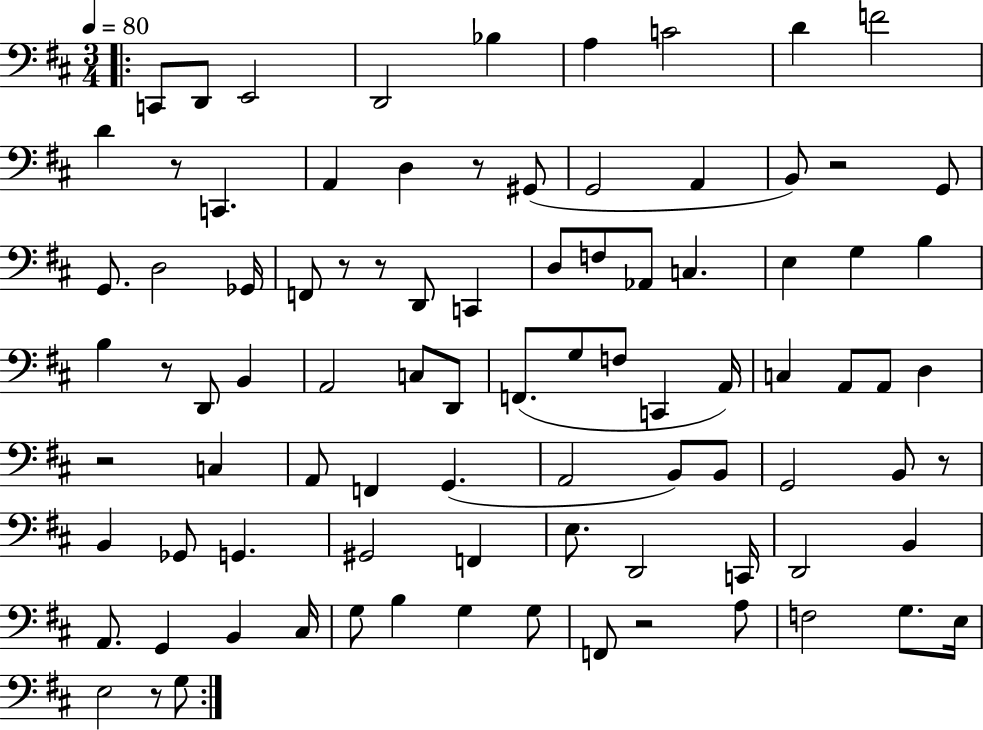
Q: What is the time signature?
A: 3/4